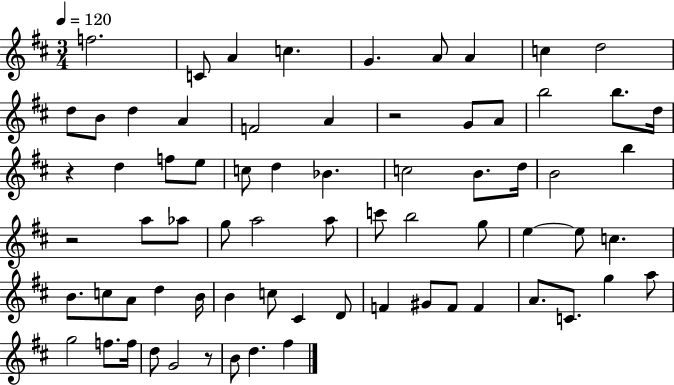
{
  \clef treble
  \numericTimeSignature
  \time 3/4
  \key d \major
  \tempo 4 = 120
  f''2. | c'8 a'4 c''4. | g'4. a'8 a'4 | c''4 d''2 | \break d''8 b'8 d''4 a'4 | f'2 a'4 | r2 g'8 a'8 | b''2 b''8. d''16 | \break r4 d''4 f''8 e''8 | c''8 d''4 bes'4. | c''2 b'8. d''16 | b'2 b''4 | \break r2 a''8 aes''8 | g''8 a''2 a''8 | c'''8 b''2 g''8 | e''4~ e''8 c''4. | \break b'8. c''8 a'8 d''4 b'16 | b'4 c''8 cis'4 d'8 | f'4 gis'8 f'8 f'4 | a'8. c'8. g''4 a''8 | \break g''2 f''8. f''16 | d''8 g'2 r8 | b'8 d''4. fis''4 | \bar "|."
}